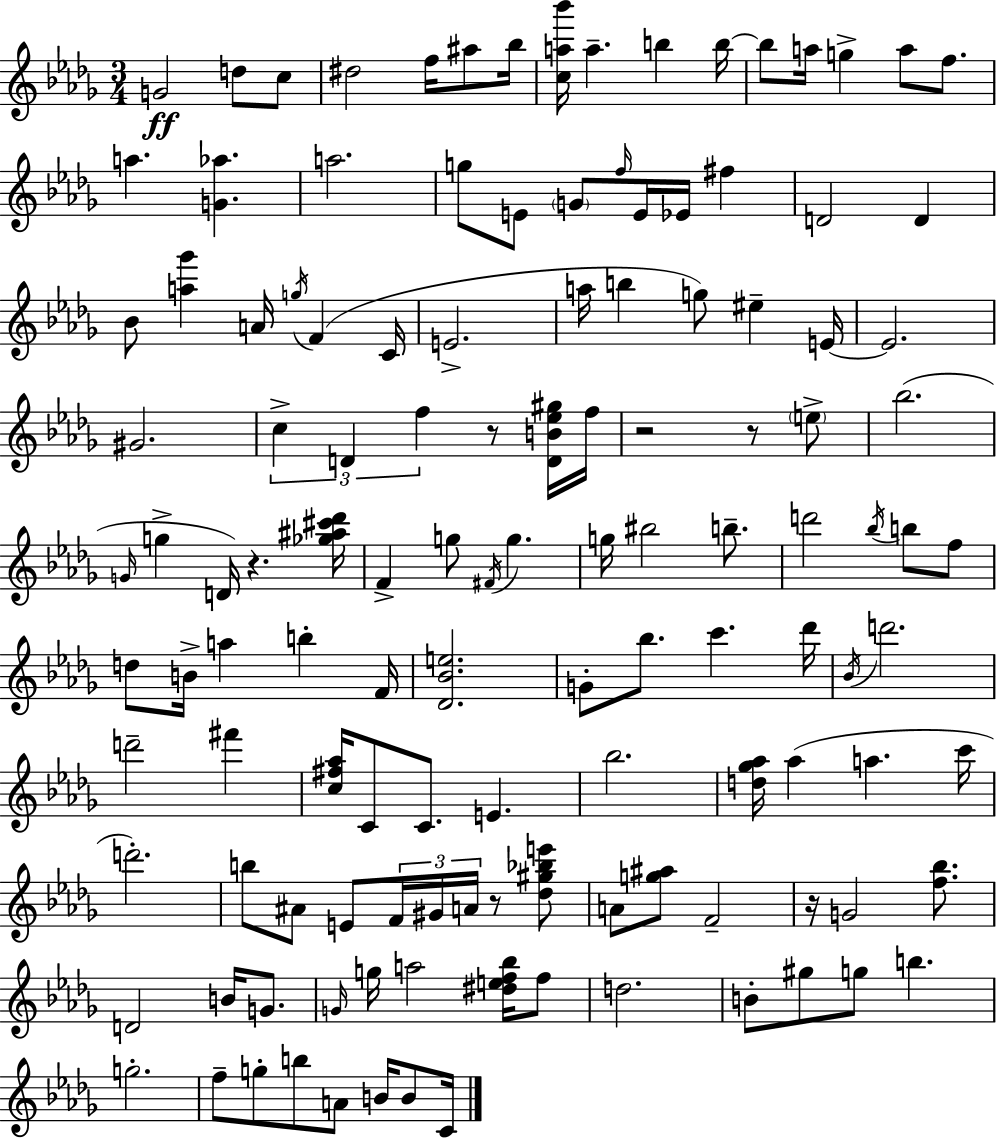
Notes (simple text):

G4/h D5/e C5/e D#5/h F5/s A#5/e Bb5/s [C5,A5,Bb6]/s A5/q. B5/q B5/s B5/e A5/s G5/q A5/e F5/e. A5/q. [G4,Ab5]/q. A5/h. G5/e E4/e G4/e {F5/s} E4/s Eb4/s F#5/q D4/h D4/q Bb4/e [A5,Gb6]/q A4/s {G5/s} F4/q C4/s E4/h. A5/s B5/q G5/e E#5/q E4/s E4/h. G#4/h. 3(C5/q D4/q F5/q) R/e [D4,B4,Eb5,G#5]/s F5/s R/h R/e E5/e Bb5/h. {G4/s} G5/q D4/s R/q. [Gb5,A#5,C#6,Db6]/s F4/q G5/e {F#4/s} G5/q. G5/s B#5/h B5/e. D6/h {Bb5/s} B5/e F5/e D5/e B4/s A5/q B5/q F4/s [Db4,Bb4,E5]/h. G4/e Bb5/e. C6/q. Db6/s {Bb4/s} D6/h. D6/h F#6/q [C5,F#5,Ab5]/s C4/e C4/e. E4/q. Bb5/h. [D5,Gb5,Ab5]/s Ab5/q A5/q. C6/s D6/h. B5/e A#4/e E4/e 3(F4/s G#4/s A4/s) R/e [Db5,G#5,Bb5,E6]/e A4/e [G5,A#5]/e F4/h R/s G4/h [F5,Bb5]/e. D4/h B4/s G4/e. {G4/s} G5/s A5/h [D#5,E5,F5,Bb5]/s F5/e D5/h. B4/e G#5/e G5/e B5/q. G5/h. F5/e G5/e B5/e A4/e B4/s B4/e C4/s